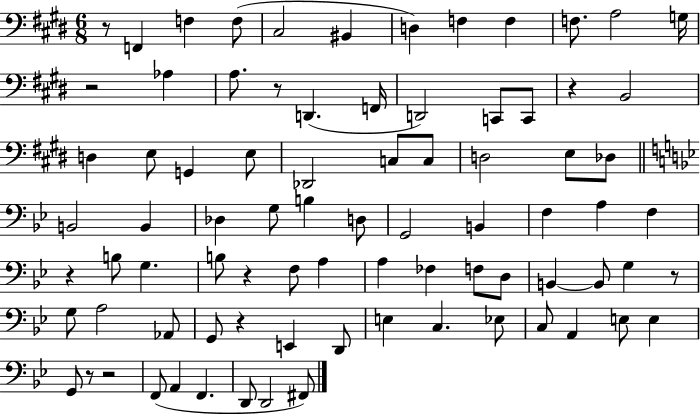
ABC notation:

X:1
T:
M:6/8
L:1/8
K:E clef=bass
z =F,,2 =F,2 (=F, | C,4 ^B,,2 | =D,2) =F,2 =F,2 | =F,3/2 A,4 =G,/2 |
z4 _A,2 | A,3/2 z (=D,,3 =F,,/2 | =D,,4) =C,, =C,, | z2 B,,4 |
=D,2 E, =G,,2 E, | _D,,4 =C, =C, | =D,4 E, _D, ||
K:Bb clef=bass
=B,,4 =B,,2 | _D,2 G, =B,2 =D, | G,,4 =B,,2 | F,2 A,2 F,2 |
z2 =B, G,3 | =B, z2 F, A,2 | A,2 _F,2 =F, D, | =B,,2- =B,, G,2 z |
G, A,4 _A,, | G,, z2 =E,,2 D,, | =E,2 C,3 _E, | C, A,,2 =E, =E,2 |
G,, z z4 | (F,, A,,2 F,,3 | D,, D,,4 ^F,,) |]